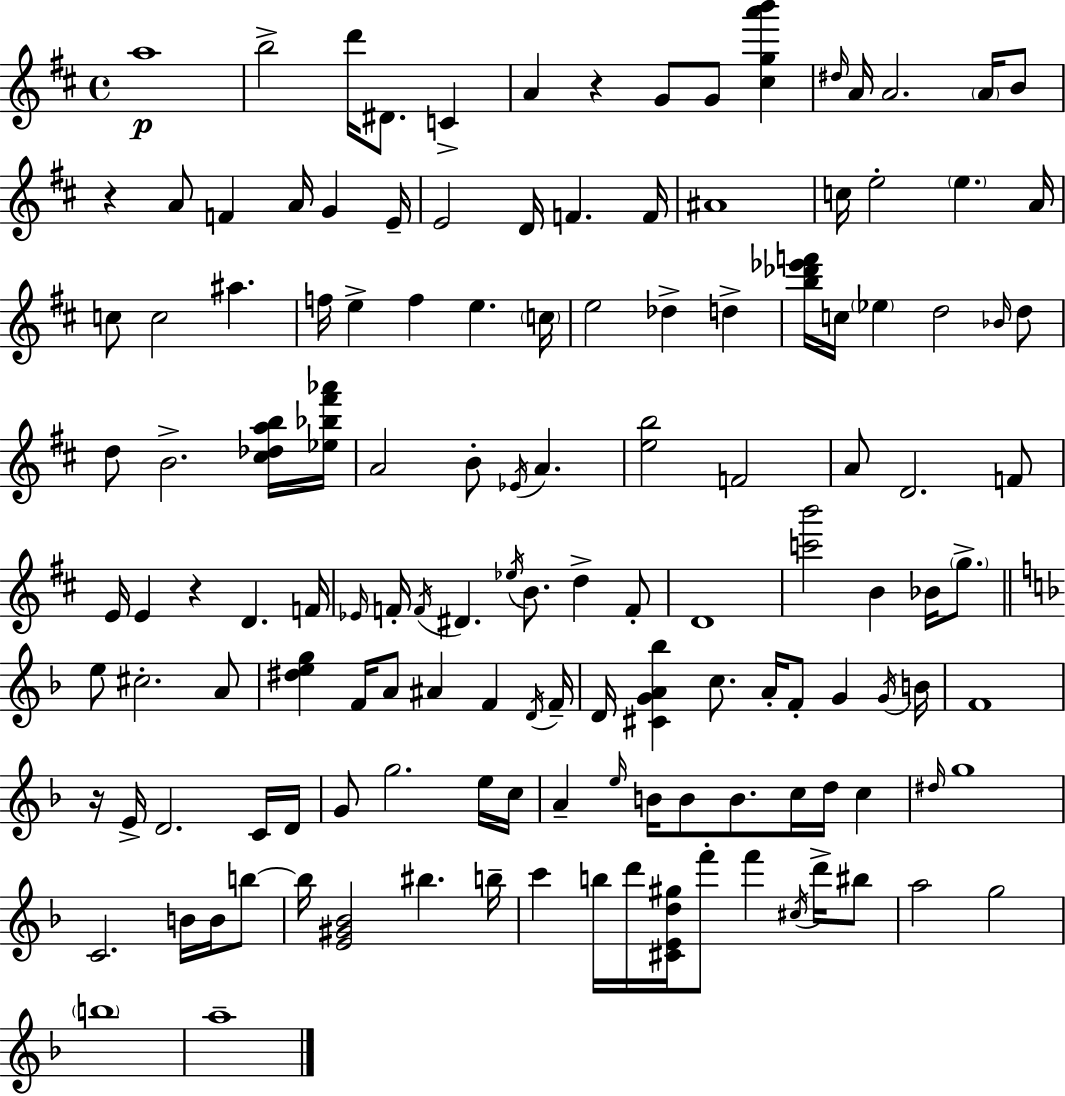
X:1
T:
M:C
L:1/8
K:D
!p!a8 | !accent!b4 d'/2 ^D3/2 !accent!=C2 | A2 z2 G G [cga'b']2 | {^d/2} A/2 A6 A/2 B |
z2 A =F2 A/2 G2 !tenuto!E/2 | E4 D/2 =F3 =F/2 | ^A8 | =c/2 .e4 e3 A/2 |
=c =c4 ^a3 | =f/2 !accent!e2 =f2 e3 =c/2 | e4 !accent!_d2 !accent!=d2 | [b_d'_e'=f']/2 =c/2 _e2 =d4 {_B/2} =d |
d !accent!B6 [c_dab]/2 [_e_bf'_a']/2 | A4 .B {/_E/2} A3 | [eb]4 =F4 | A D6 =F |
E/2 E2 z2 D3 =F/2 | {_E/2} .=F/2 {/=F/2} ^D3 {/_e/2} B3/2 !accent!=d2 .=F | D8 | [=c'b']4 B2 _B/2 !accent!g3/2 ||
K:F
e .^c6 A | [^deg]2 F/2 A ^A2 F2 {/=D/2} !tenuto!F/2 | D/2 [^CGAb]2 =c3/2 .A/2 .F G2 {/G/2} =B/2 | F8 |
z/2 !accent!E/2 D6 C/2 D/2 | G g6 e/2 c/2 | !tenuto!A2 {e/2} =B/2 =B =B3/2 c/2 d/2 c2 | {^d/2} g8 |
C6 =B/2 =B/2 =b- | =b/2 [E^G_B]4 ^b3 !tenuto!=b/2 | c'2 =b/2 d'/2 [^CEd^g]/2 .f' f'2 {/^c/2} !accent!d'/2 ^b | a4 g4 |
=b8 | !tenuto!a8 |]